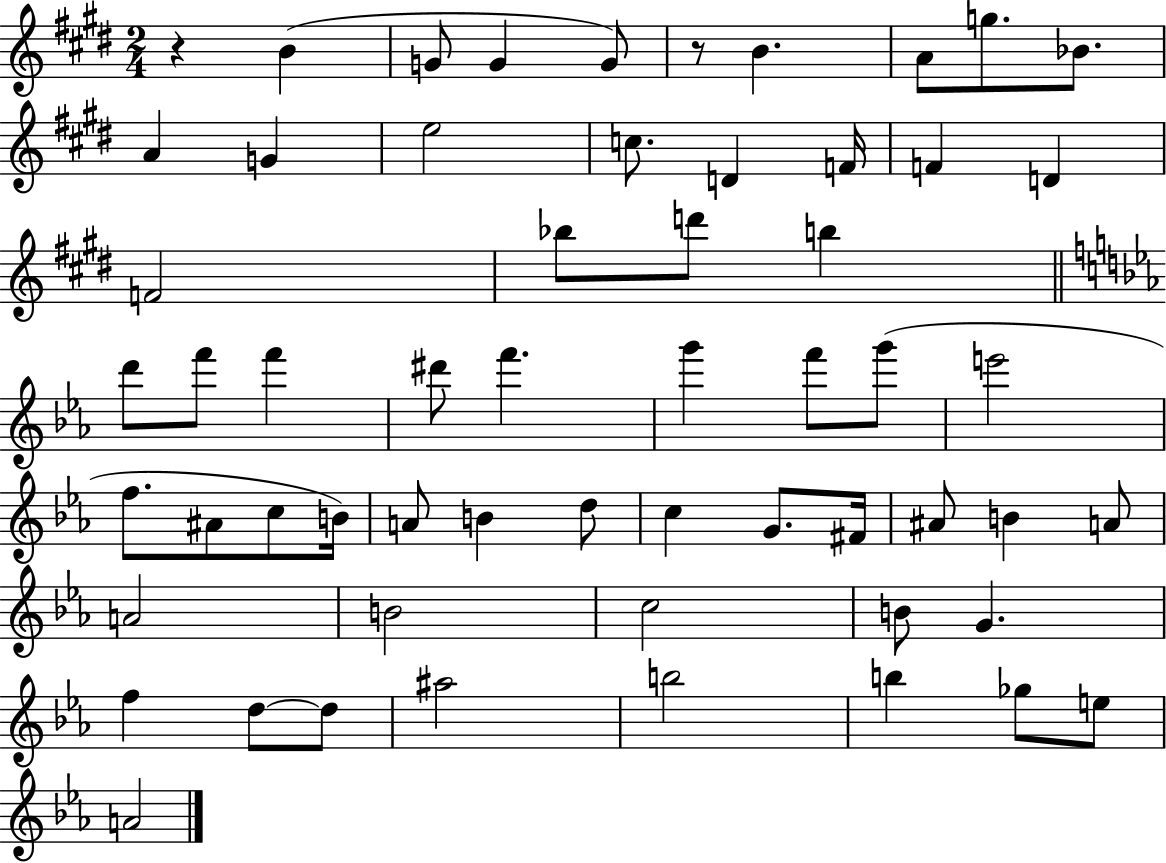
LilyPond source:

{
  \clef treble
  \numericTimeSignature
  \time 2/4
  \key e \major
  r4 b'4( | g'8 g'4 g'8) | r8 b'4. | a'8 g''8. bes'8. | \break a'4 g'4 | e''2 | c''8. d'4 f'16 | f'4 d'4 | \break f'2 | bes''8 d'''8 b''4 | \bar "||" \break \key ees \major d'''8 f'''8 f'''4 | dis'''8 f'''4. | g'''4 f'''8 g'''8( | e'''2 | \break f''8. ais'8 c''8 b'16) | a'8 b'4 d''8 | c''4 g'8. fis'16 | ais'8 b'4 a'8 | \break a'2 | b'2 | c''2 | b'8 g'4. | \break f''4 d''8~ d''8 | ais''2 | b''2 | b''4 ges''8 e''8 | \break a'2 | \bar "|."
}